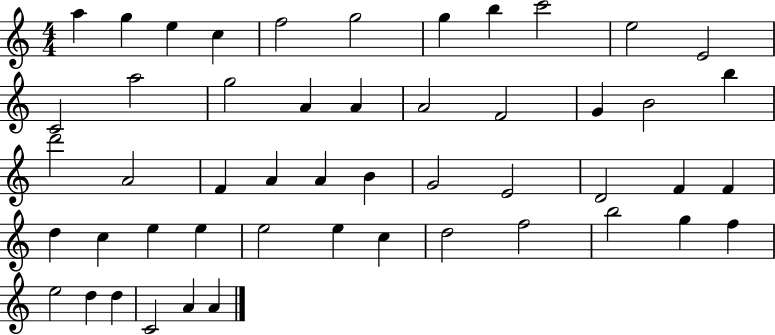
X:1
T:
M:4/4
L:1/8
K:C
a2 g2 e2 c2 | f4 g4 | g2 b2 c'4 | e4 E4 |
C4 a4 | g4 A2 A2 | A4 F4 | G2 B4 b2 |
d'4 A4 | F2 A2 A2 B2 | G4 E4 | D4 F2 F2 |
d2 c2 e2 e2 | e4 e2 c2 | d4 f4 | b4 g2 f2 |
e4 d2 d2 | C4 A2 A2 |]